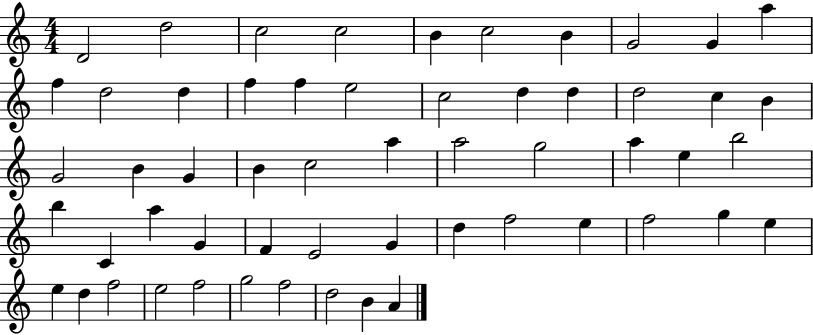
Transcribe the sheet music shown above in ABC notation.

X:1
T:
M:4/4
L:1/8
K:C
D4 d4 | c4 c4 | B2 c4 B2 | G4 G2 a2 |
f2 d4 d2 | f2 f2 e4 | c4 d2 d2 | d4 c2 B2 |
G4 B2 G2 | B2 c4 a2 | a4 g4 | a2 e2 b4 |
b2 C2 a2 G2 | F2 E4 G2 | d2 f4 e2 | f4 g2 e2 |
e2 d2 f4 | e4 f4 | g4 f4 | d4 B2 A2 |]